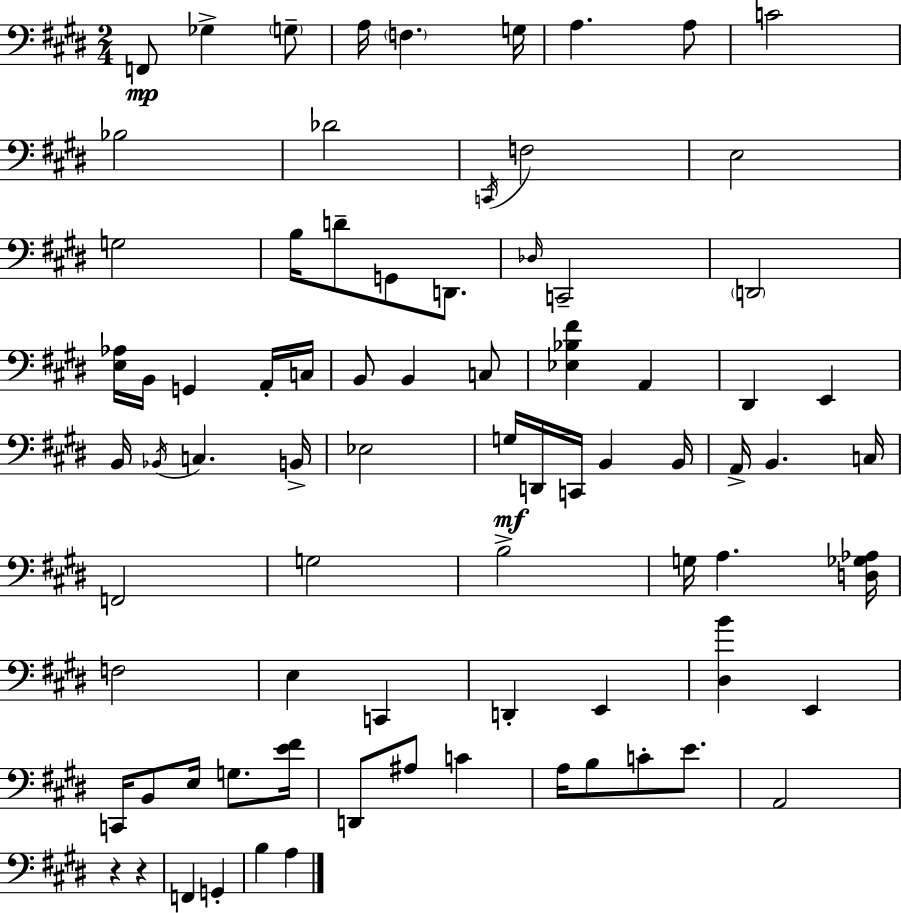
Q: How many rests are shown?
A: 2